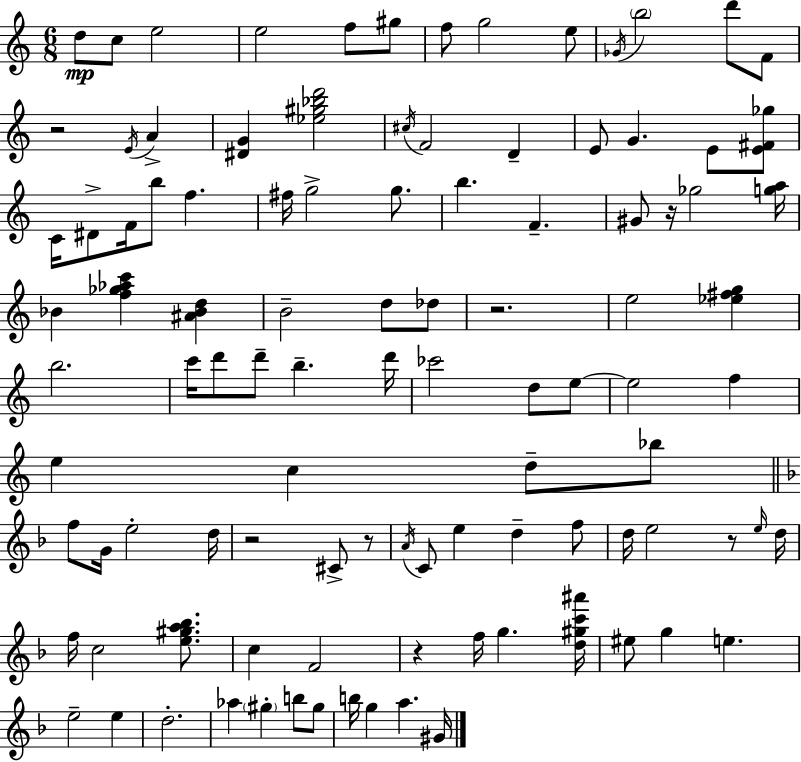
D5/e C5/e E5/h E5/h F5/e G#5/e F5/e G5/h E5/e {Gb4/s} B5/h D6/e F4/e R/h {E4/s} A4/q [D#4,G4]/q [Eb5,G#5,Bb5,D6]/h {C#5/s} F4/h D4/q E4/e G4/q. E4/e [E4,F#4,Gb5]/e C4/s D#4/e F4/s B5/e F5/q. F#5/s G5/h G5/e. B5/q. F4/q. G#4/e R/s Gb5/h [G5,A5]/s Bb4/q [F5,Gb5,Ab5,C6]/q [A#4,Bb4,D5]/q B4/h D5/e Db5/e R/h. E5/h [Eb5,F#5,G5]/q B5/h. C6/s D6/e D6/e B5/q. D6/s Cb6/h D5/e E5/e E5/h F5/q E5/q C5/q D5/e Bb5/e F5/e G4/s E5/h D5/s R/h C#4/e R/e {A4/s} C4/e E5/q D5/q F5/e D5/s E5/h R/e {E5/s} D5/s F5/s C5/h [E5,G#5,A5,Bb5]/e. C5/q F4/h R/q F5/s G5/q. [D5,G#5,C6,A#6]/s E#5/e G5/q E5/q. E5/h E5/q D5/h. Ab5/q G#5/q B5/e G#5/e B5/s G5/q A5/q. G#4/s